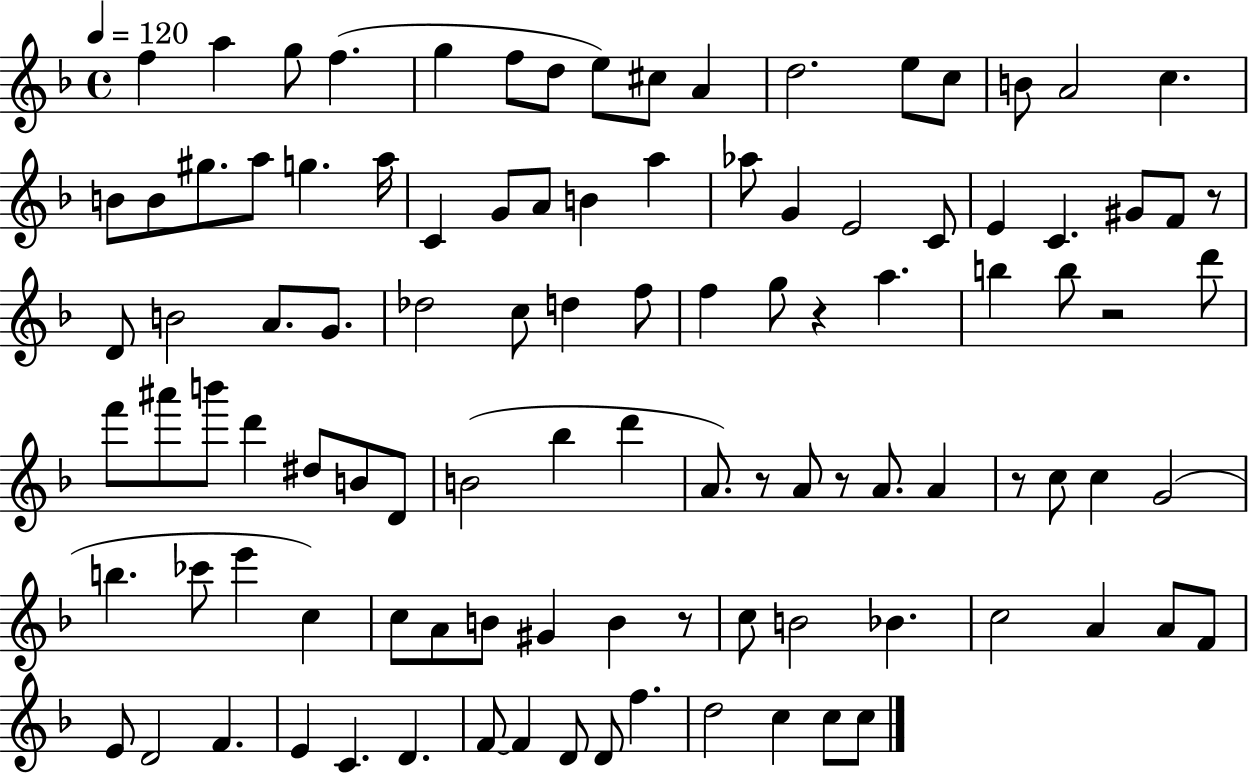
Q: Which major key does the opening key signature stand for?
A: F major